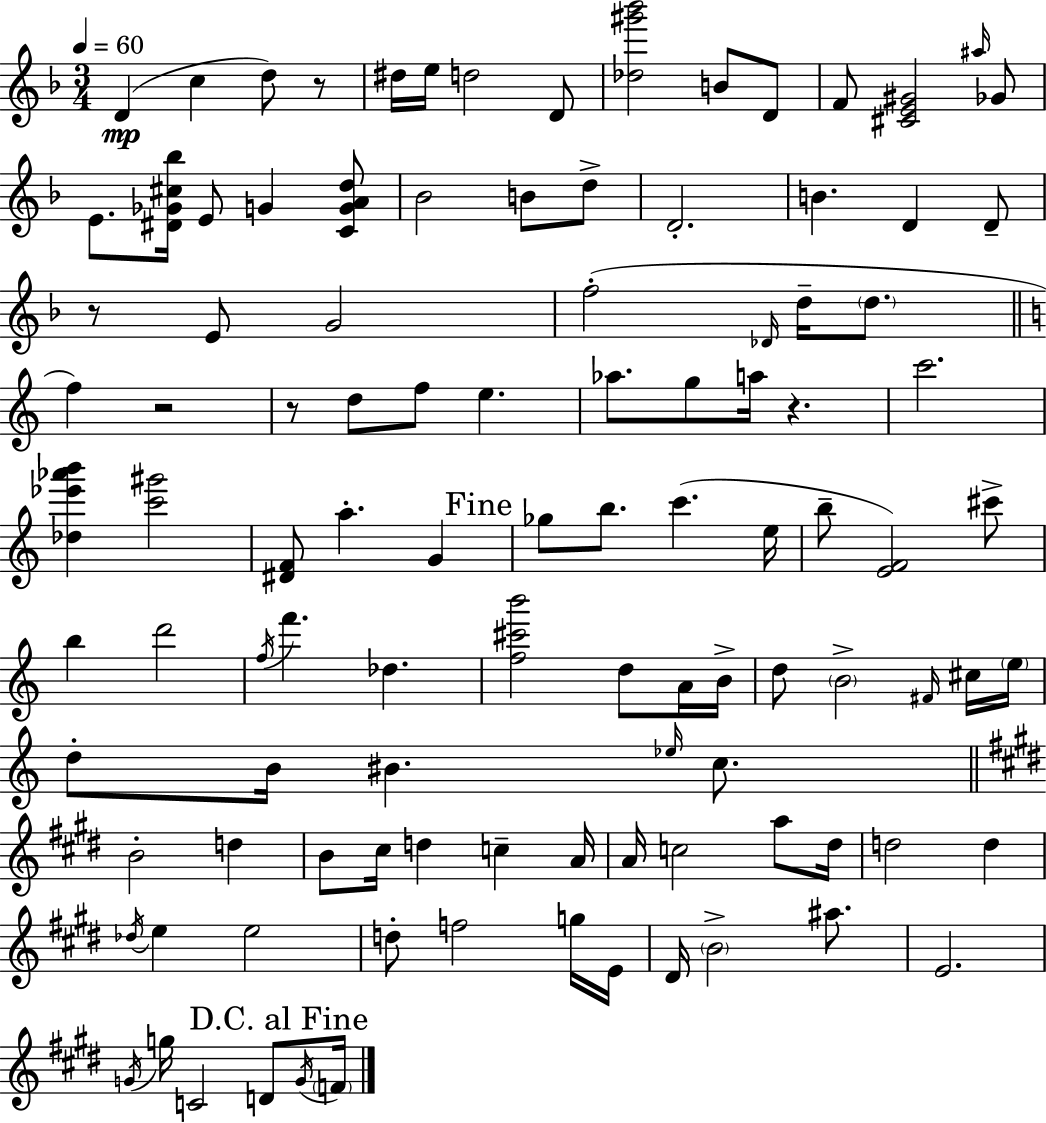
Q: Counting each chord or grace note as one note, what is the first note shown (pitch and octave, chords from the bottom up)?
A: D4